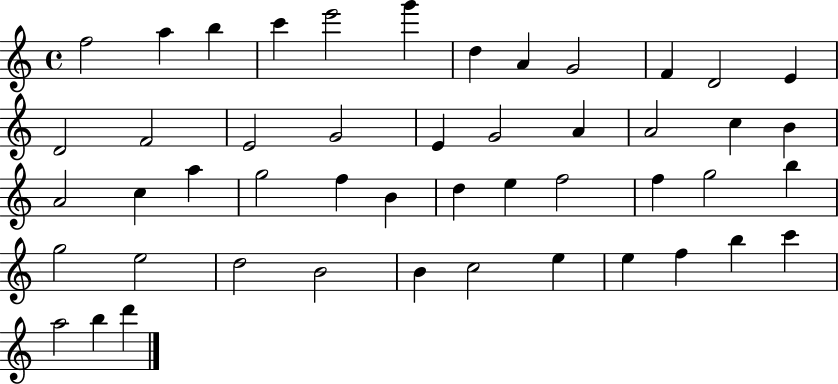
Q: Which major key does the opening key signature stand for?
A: C major